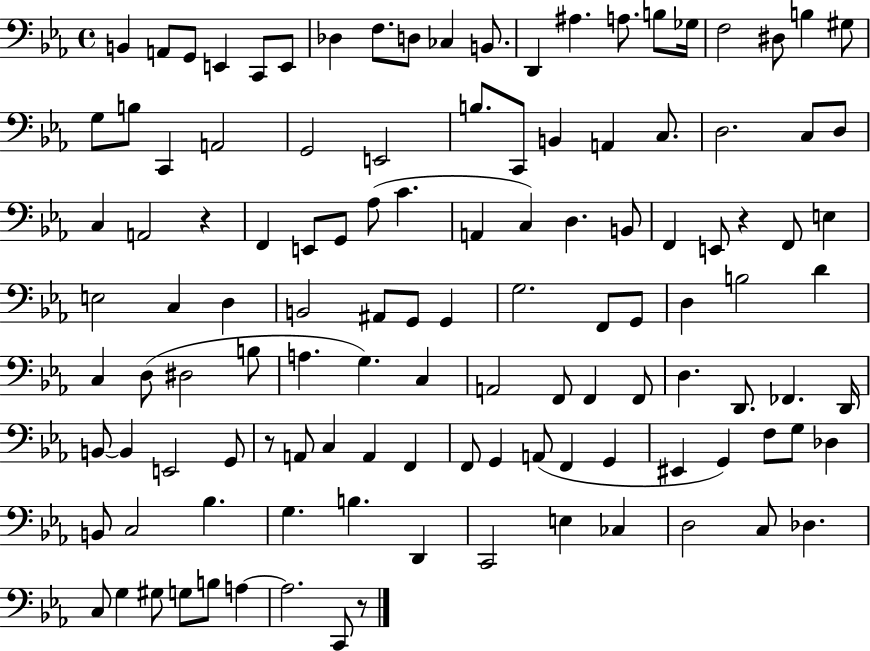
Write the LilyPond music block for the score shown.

{
  \clef bass
  \time 4/4
  \defaultTimeSignature
  \key ees \major
  b,4 a,8 g,8 e,4 c,8 e,8 | des4 f8. d8 ces4 b,8. | d,4 ais4. a8. b8 ges16 | f2 dis8 b4 gis8 | \break g8 b8 c,4 a,2 | g,2 e,2 | b8. c,8 b,4 a,4 c8. | d2. c8 d8 | \break c4 a,2 r4 | f,4 e,8 g,8 aes8( c'4. | a,4 c4) d4. b,8 | f,4 e,8 r4 f,8 e4 | \break e2 c4 d4 | b,2 ais,8 g,8 g,4 | g2. f,8 g,8 | d4 b2 d'4 | \break c4 d8( dis2 b8 | a4. g4.) c4 | a,2 f,8 f,4 f,8 | d4. d,8. fes,4. d,16 | \break b,8~ b,4 e,2 g,8 | r8 a,8 c4 a,4 f,4 | f,8 g,4 a,8( f,4 g,4 | eis,4 g,4) f8 g8 des4 | \break b,8 c2 bes4. | g4. b4. d,4 | c,2 e4 ces4 | d2 c8 des4. | \break c8 g4 gis8 g8 b8 a4~ | a2. c,8 r8 | \bar "|."
}